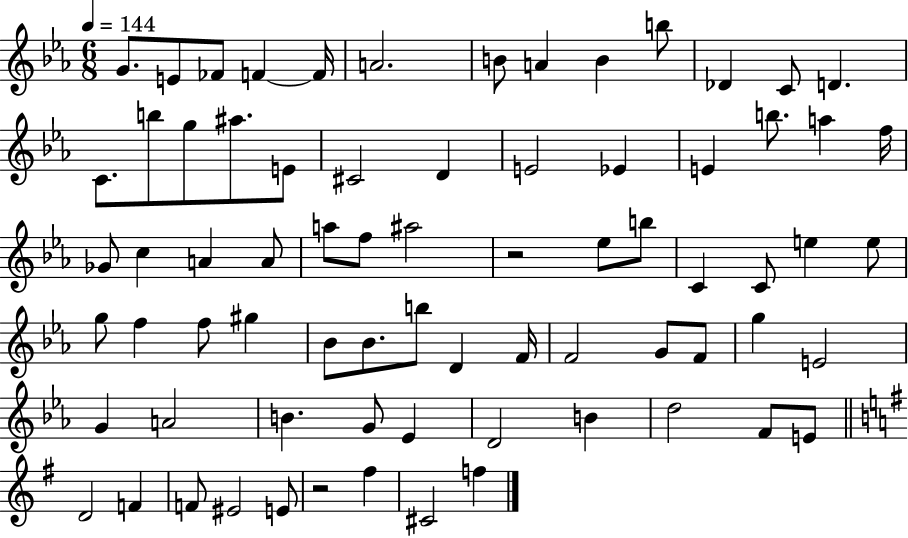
{
  \clef treble
  \numericTimeSignature
  \time 6/8
  \key ees \major
  \tempo 4 = 144
  g'8. e'8 fes'8 f'4~ f'16 | a'2. | b'8 a'4 b'4 b''8 | des'4 c'8 d'4. | \break c'8. b''8 g''8 ais''8. e'8 | cis'2 d'4 | e'2 ees'4 | e'4 b''8. a''4 f''16 | \break ges'8 c''4 a'4 a'8 | a''8 f''8 ais''2 | r2 ees''8 b''8 | c'4 c'8 e''4 e''8 | \break g''8 f''4 f''8 gis''4 | bes'8 bes'8. b''8 d'4 f'16 | f'2 g'8 f'8 | g''4 e'2 | \break g'4 a'2 | b'4. g'8 ees'4 | d'2 b'4 | d''2 f'8 e'8 | \break \bar "||" \break \key g \major d'2 f'4 | f'8 eis'2 e'8 | r2 fis''4 | cis'2 f''4 | \break \bar "|."
}